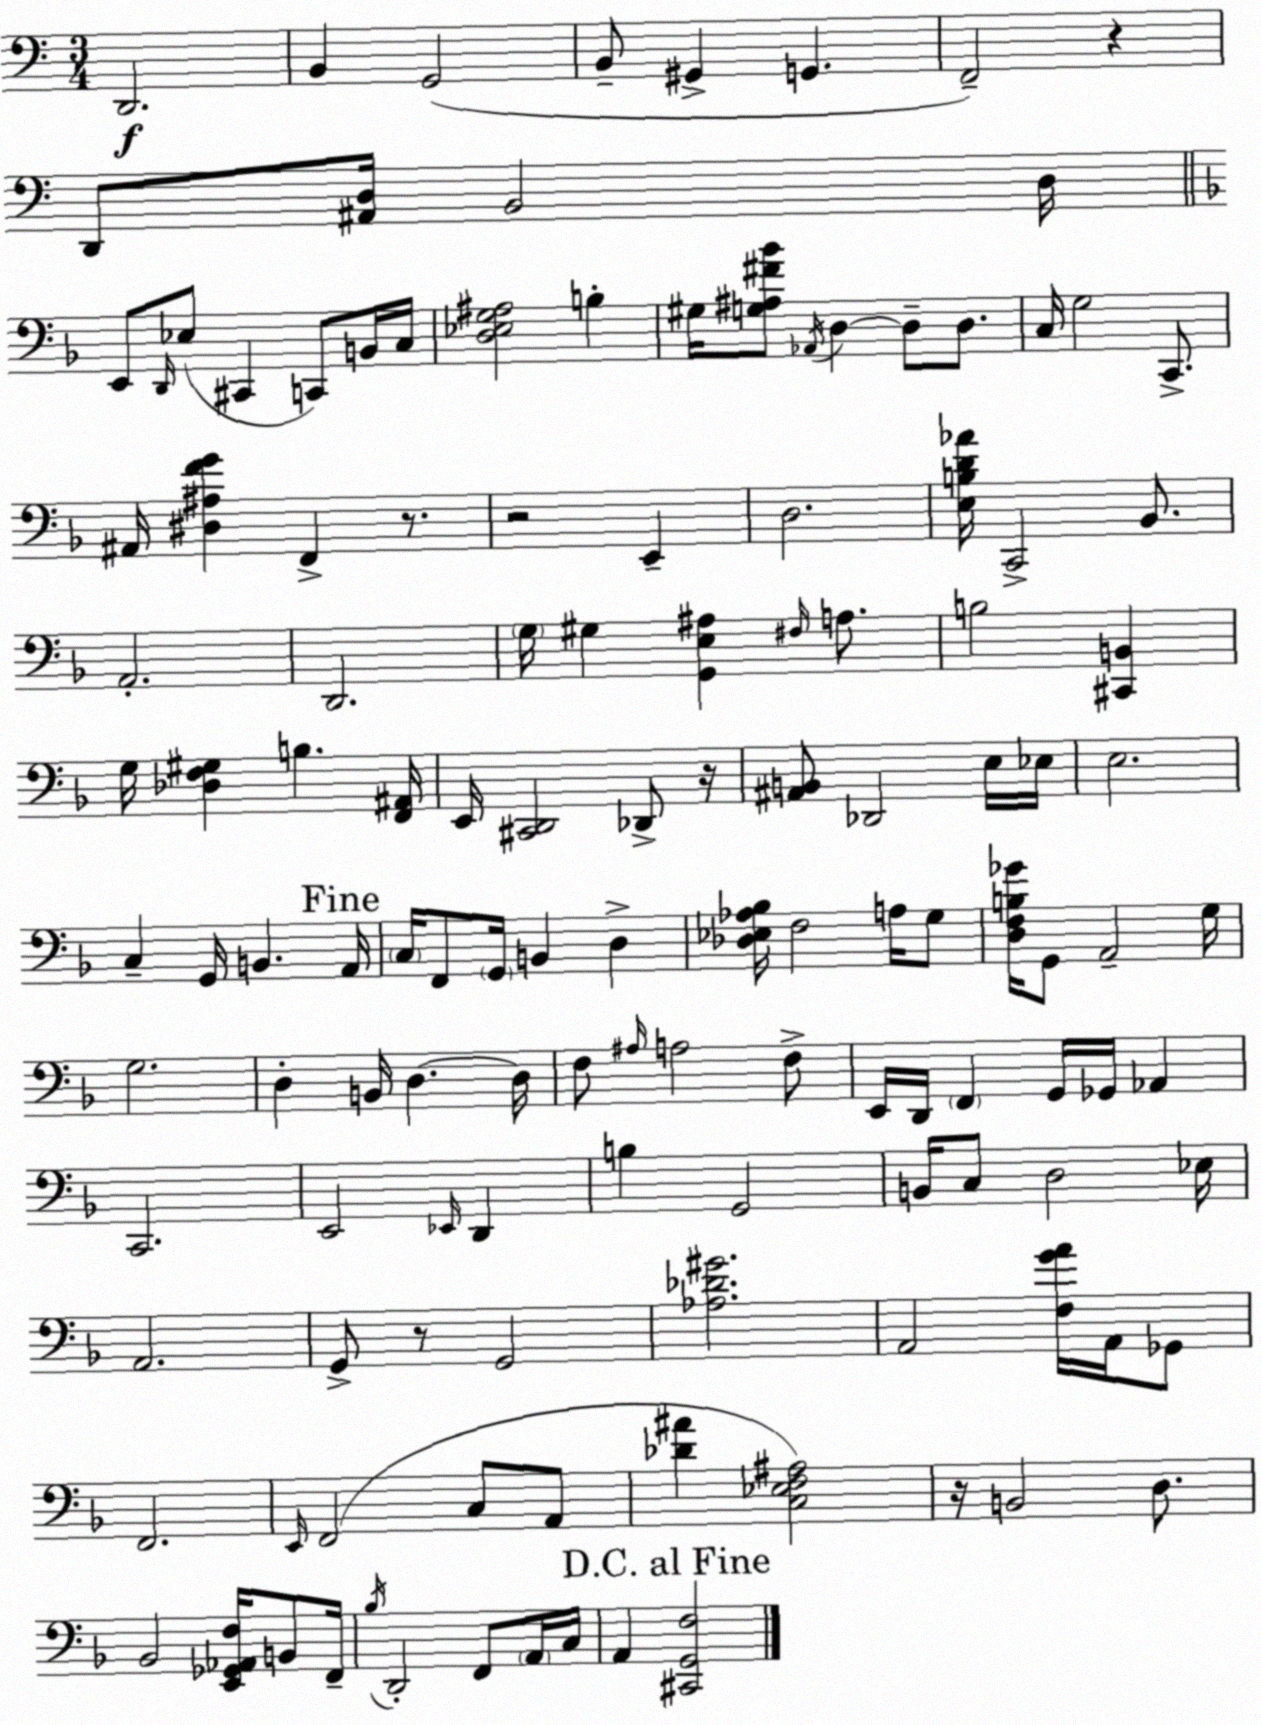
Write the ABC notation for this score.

X:1
T:
M:3/4
L:1/8
K:Am clef=bass
!f!D,,6 | B,,2 (G,,4 | !tenuto!B,, !accent!^G,,2 =G,,3 | !tenuto!F,,4) z2 |
D,, [^A,,D,]/2 B,,4 D,/2 ||
K:F clef=bass
E,, {D,,/2} (_E, ^C,,2 =C,,) =B,,/2 =C,/2 | [D,_E,G,^A,]4 .=B,2 | ^G,/2 [=G,^A,^FB] {/_A,,/2} D,2- !tenuto!D, D,3/2 | C,/2 G,4 !accent!C,,3/2 |
^A,,/2 [^D,^A,FG]2 !accent!F,,2 z3/2 | z4 !tenuto!E,,2 | D,6 | [E,=B,D_A]/2 !accent!C,,4 _B,,3/2 |
.A,,6 | D,,6 | G,/2 ^G,2 [=G,,E,^A,]2 {^F,/2} =A,3/2 | =B,4 [^C,,=B,,]2 |
G,/2 [_D,F,^G,]2 =B,3 [F,,^A,,]/2 | E,,/2 [^C,,D,,]4 !accent!_D,, z/2 | [^A,,=B,,] _D,,4 E,/2 _E,/2 | E,6 |
!tenuto!C,2 G,,/2 =B,,3 A,,/2 "^Fine"| C,/2 F,, G,,/2 =B,,2 !accent!D,2 | [_D,_E,_A,B,]/2 F,4 =A,/2 G, | [D,F,=B,_G]/2 =G,, !tenuto!A,,4 =G,/2 |
G,6 | .D,2 =B,,/2 D,3- D,/2 | F, {^A,/2} =A,4 !accent!F, | E,,/2 D,,/2 F,,2 G,,/2 _G,,/2 _A,,2 |
C,,6 | E,,4 {_E,,/2} D,,2 | =B,2 G,,4 | =B,,/2 C, D,4 _E,/2 |
A,,6 | !accent!G,, z G,,4 | [_A,_D^G]6 | A,,4 [F,GA]/2 A,,/2 _G,, |
F,,6 | {E,,/2} (F,,4 C, A,, | [_D^A]2 [C,_E,F,^A,]4) | z/2 =B,,4 D,3/2 |
B,,4 [E,,_G,,_A,,F,]/2 =B,, !tenuto!F,,/2 | {/B,/2} .D,,4 F,, A,,/2 C,/2 | A,,2 [^C,,G,,F,]4 "^D.C. al Fine"|]